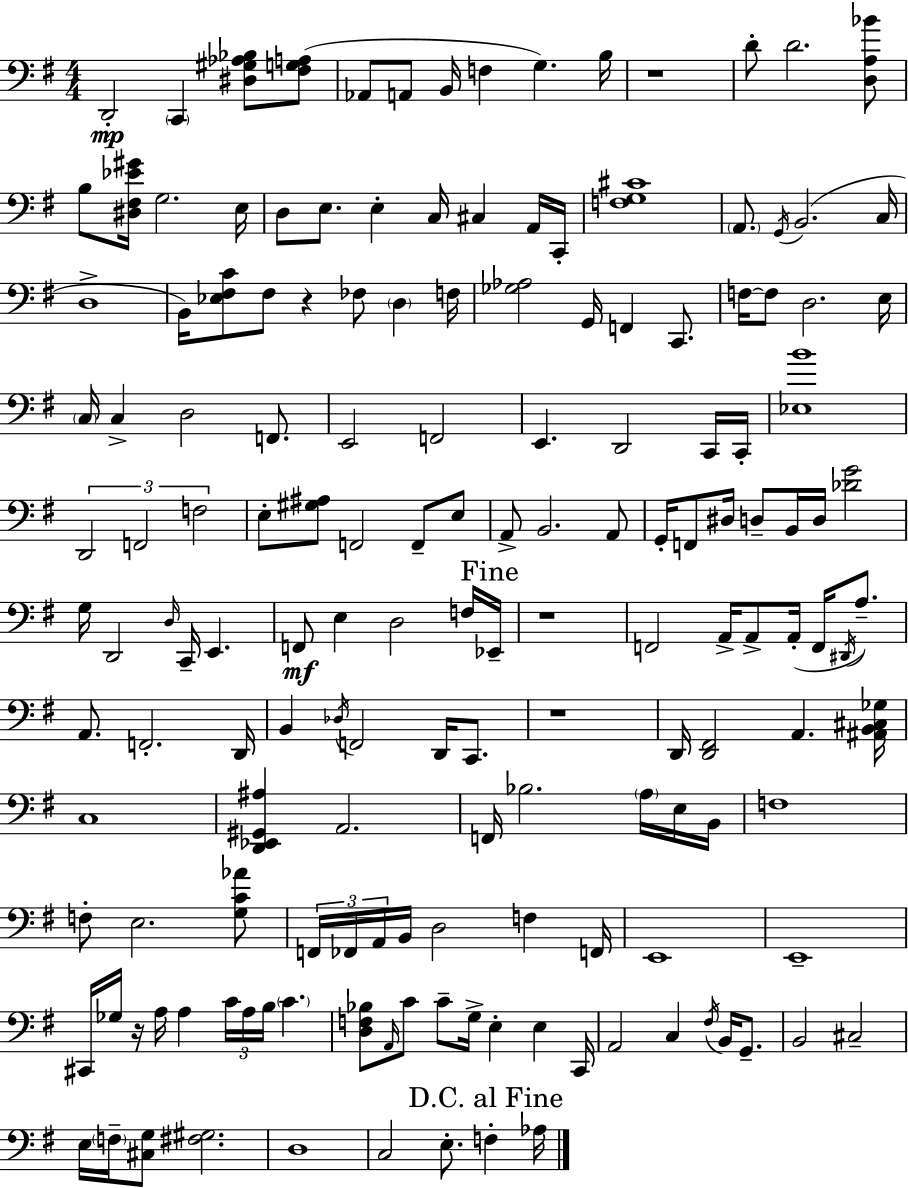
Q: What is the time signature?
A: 4/4